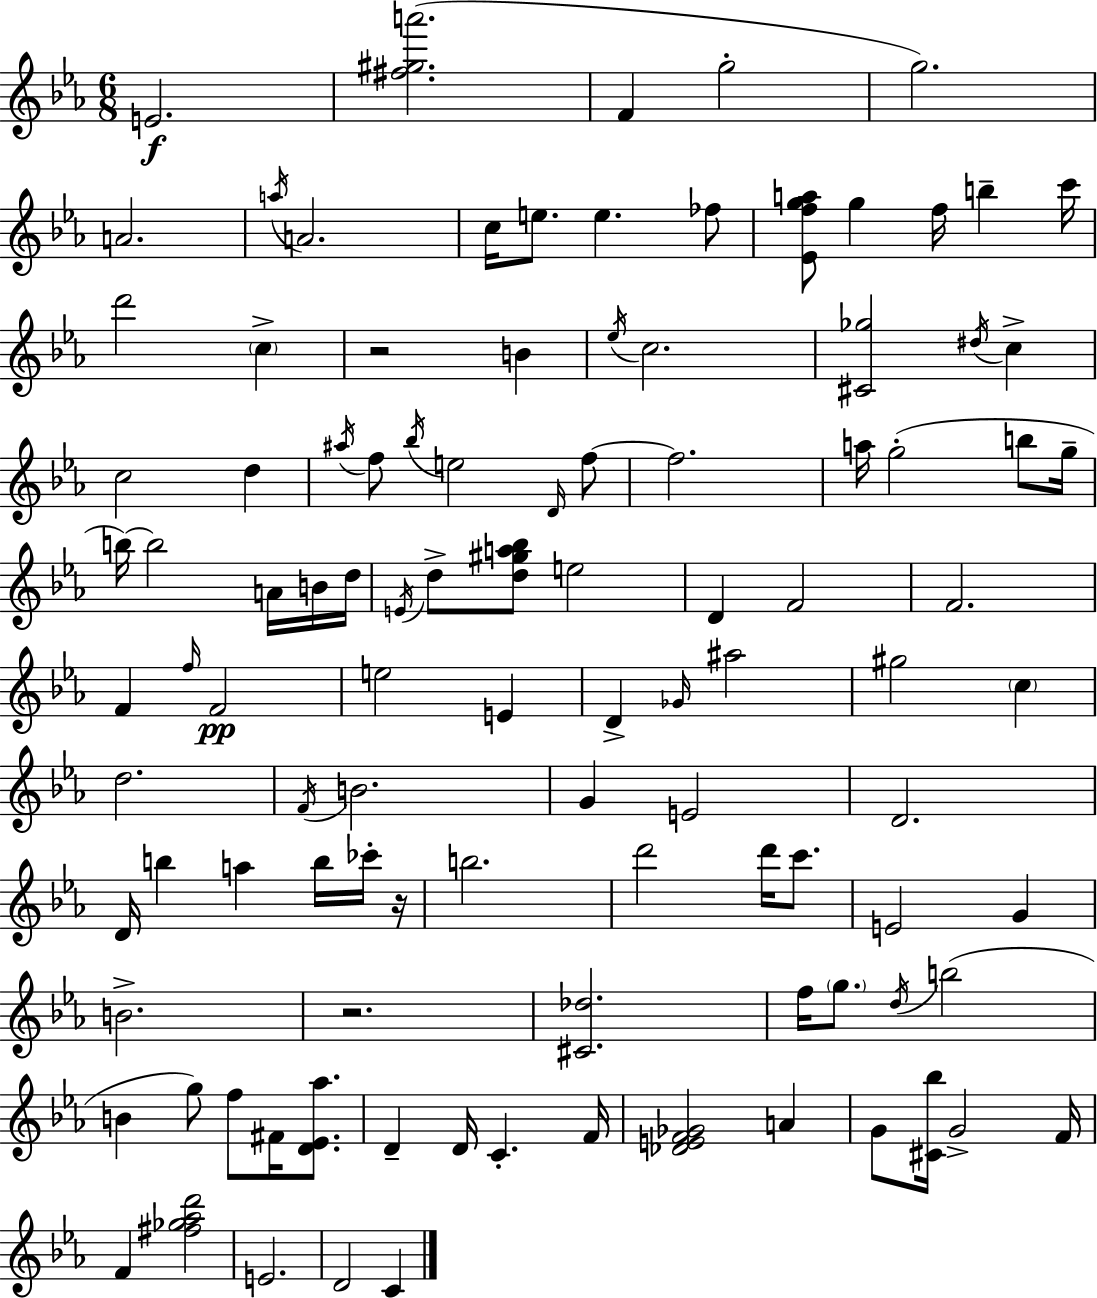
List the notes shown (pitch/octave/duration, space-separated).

E4/h. [F#5,G#5,A6]/h. F4/q G5/h G5/h. A4/h. {A5/s} A4/h. C5/s E5/e. E5/q. Fb5/e [Eb4,F5,G5,A5]/e G5/q F5/s B5/q C6/s D6/h C5/q R/h B4/q {Eb5/s} C5/h. [C#4,Gb5]/h {D#5/s} C5/q C5/h D5/q {A#5/s} F5/e {Bb5/s} E5/h {D4/s} F5/e F5/h. A5/s G5/h B5/e G5/s B5/s B5/h A4/s B4/s D5/s {E4/s} D5/e [D5,G#5,A5,Bb5]/e E5/h D4/q F4/h F4/h. F4/q {F5/s} F4/h E5/h E4/q D4/q {Gb4/s} A#5/h G#5/h C5/q D5/h. {F4/s} B4/h. G4/q E4/h D4/h. D4/s B5/q A5/q B5/s Cb6/s R/s B5/h. D6/h D6/s C6/e. E4/h G4/q B4/h. R/h. [C#4,Db5]/h. F5/s G5/e. {D5/s} B5/h B4/q G5/e F5/e F#4/s [D4,Eb4,Ab5]/e. D4/q D4/s C4/q. F4/s [Db4,E4,F4,Gb4]/h A4/q G4/e [C#4,Bb5]/s G4/h F4/s F4/q [F#5,Gb5,Ab5,D6]/h E4/h. D4/h C4/q